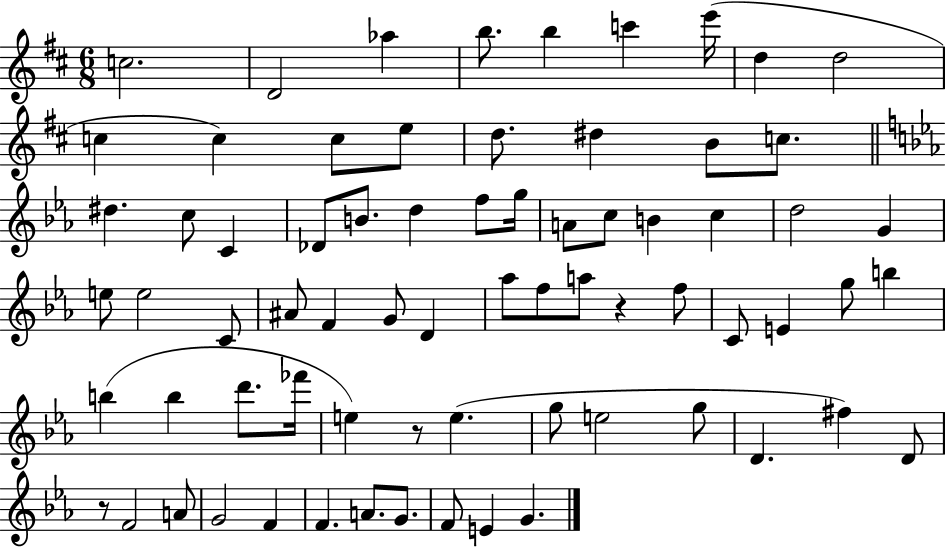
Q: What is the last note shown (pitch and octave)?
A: G4